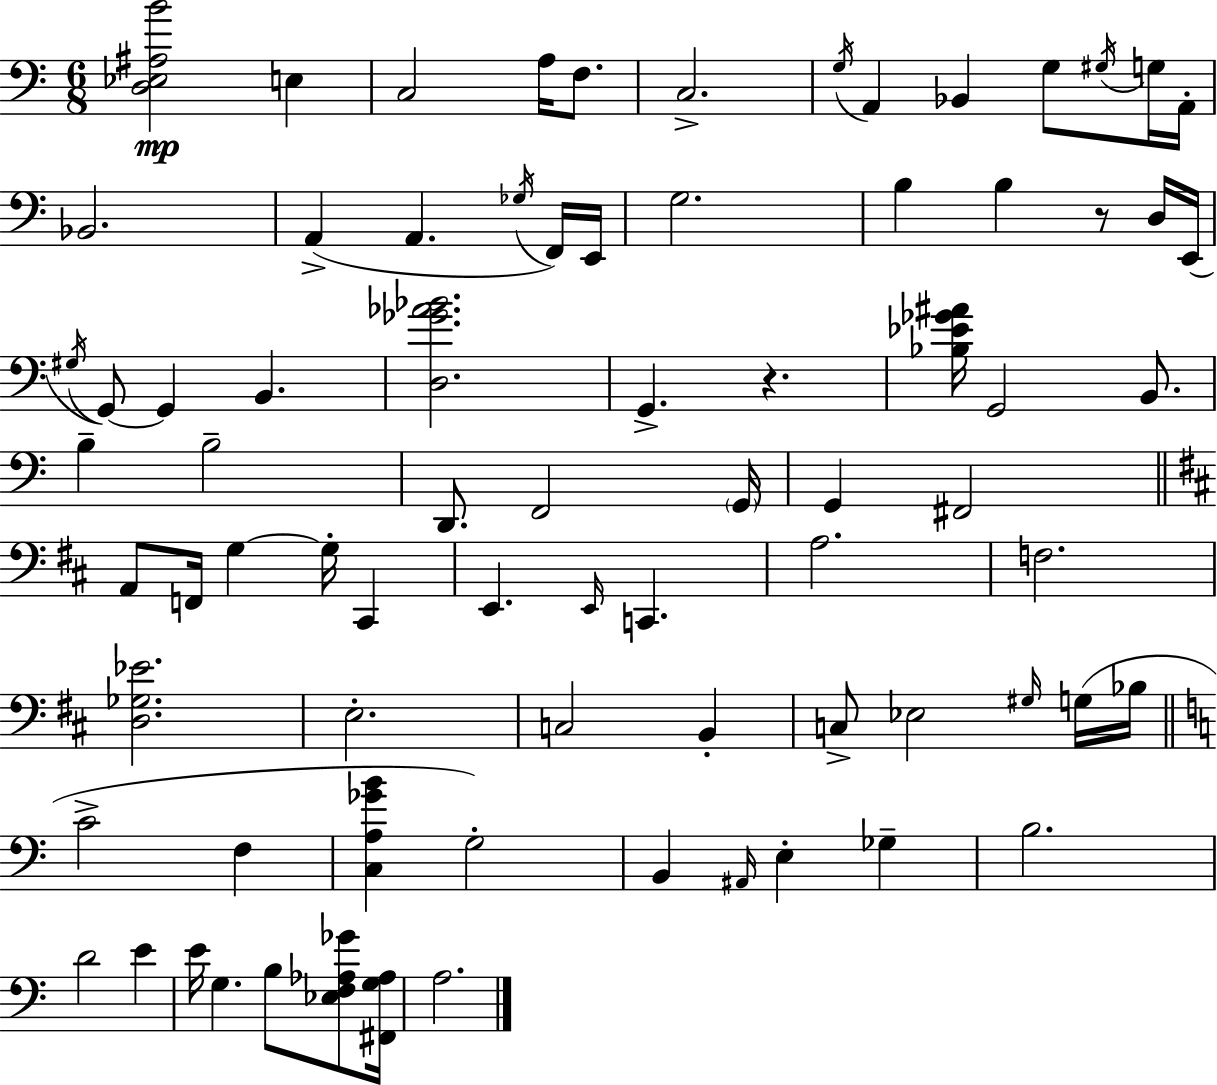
[D3,Eb3,A#3,B4]/h E3/q C3/h A3/s F3/e. C3/h. {G3/s} A2/q Bb2/q G3/e {G#3/s} G3/s A2/s Bb2/h. A2/q A2/q. {Gb3/s} F2/s E2/s G3/h. B3/q B3/q R/e D3/s E2/s {G#3/s} G2/e G2/q B2/q. [D3,Gb4,Ab4,Bb4]/h. G2/q. R/q. [Bb3,Eb4,Gb4,A#4]/s G2/h B2/e. B3/q B3/h D2/e. F2/h G2/s G2/q F#2/h A2/e F2/s G3/q G3/s C#2/q E2/q. {E2/s} C2/q. A3/h. F3/h. [D3,Gb3,Eb4]/h. E3/h. C3/h B2/q C3/e Eb3/h {G#3/s} G3/s Bb3/s C4/h F3/q [C3,A3,Gb4,B4]/q G3/h B2/q {A#2/s} E3/q Gb3/q B3/h. D4/h E4/q E4/s G3/q. B3/e [Eb3,F3,Ab3,Gb4]/e [F#2,G3,Ab3]/s A3/h.